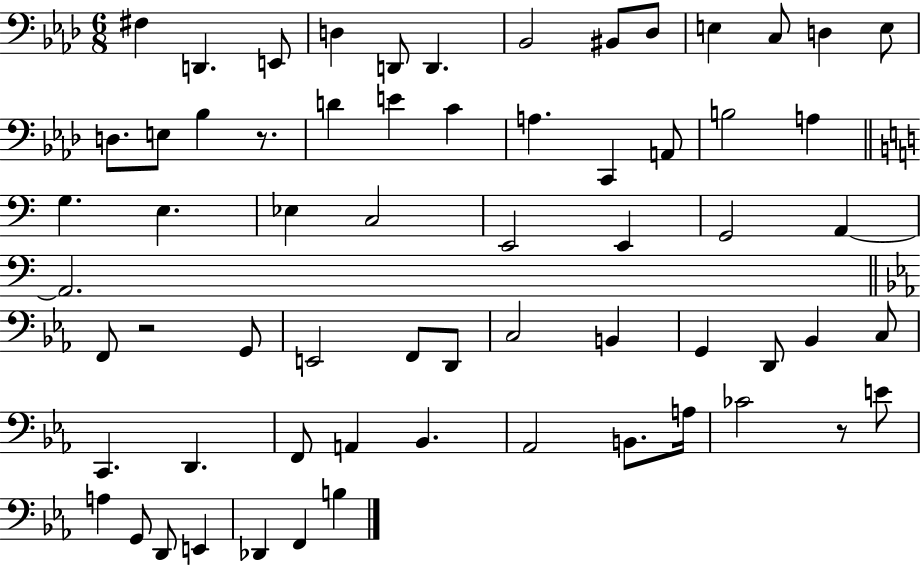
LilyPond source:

{
  \clef bass
  \numericTimeSignature
  \time 6/8
  \key aes \major
  fis4 d,4. e,8 | d4 d,8 d,4. | bes,2 bis,8 des8 | e4 c8 d4 e8 | \break d8. e8 bes4 r8. | d'4 e'4 c'4 | a4. c,4 a,8 | b2 a4 | \break \bar "||" \break \key a \minor g4. e4. | ees4 c2 | e,2 e,4 | g,2 a,4~ | \break a,2. | \bar "||" \break \key ees \major f,8 r2 g,8 | e,2 f,8 d,8 | c2 b,4 | g,4 d,8 bes,4 c8 | \break c,4. d,4. | f,8 a,4 bes,4. | aes,2 b,8. a16 | ces'2 r8 e'8 | \break a4 g,8 d,8 e,4 | des,4 f,4 b4 | \bar "|."
}